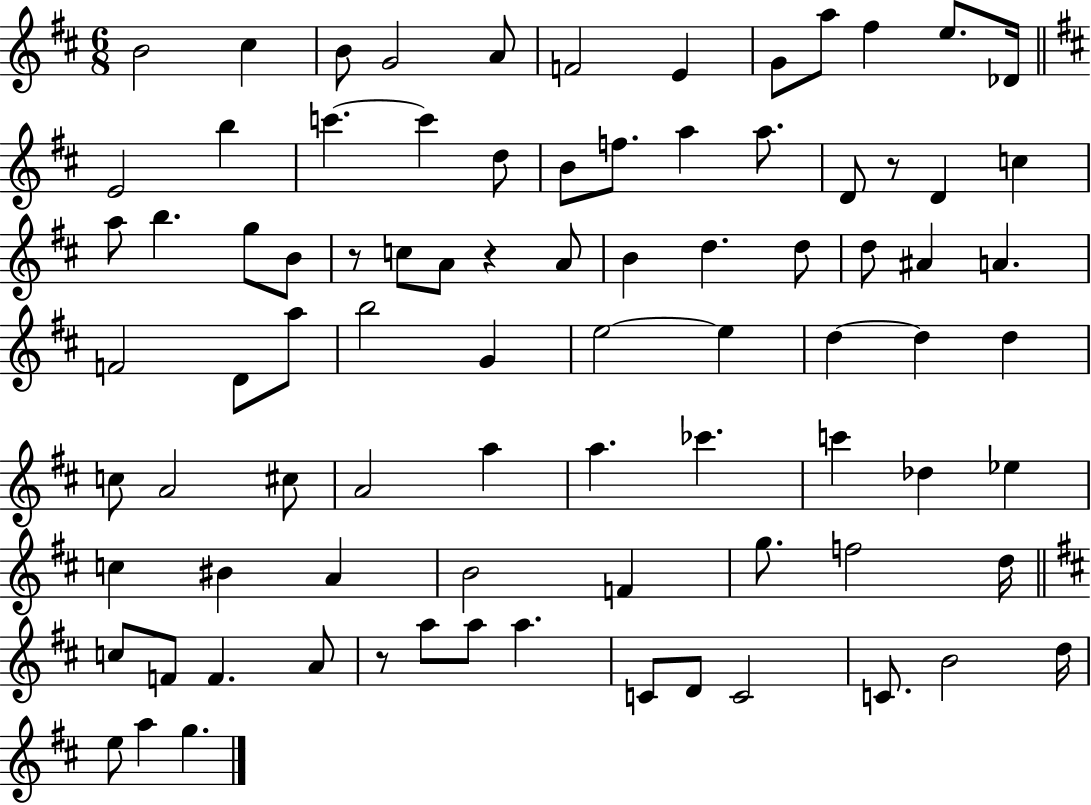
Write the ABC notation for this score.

X:1
T:
M:6/8
L:1/8
K:D
B4 c2 | B G4 A | =F4 E2 | G a f2 e3/2 _D/2 ||
K:D
E4 b2 | =c'3- =c'2 d | B =f3/2 a2 a3/2 | D z D2 =c2 |
a b3 g B | z =c A z2 A | B2 d3 d | d ^A2 =A3 |
=F4 D a | b4 G2 | e4- e2 | d2- d2 d2 |
=c A4 ^c | A4 a2 | a3 _c'3 | =c'2 _d2 _e2 |
=c2 ^B2 A2 | B4 =F2 | g3/2 =f4 d/2 ||
K:D
=c =F =F3 A | z a a a3 | =C D =C4 | =C3/2 B4 d/2 |
e a2 g3 |]